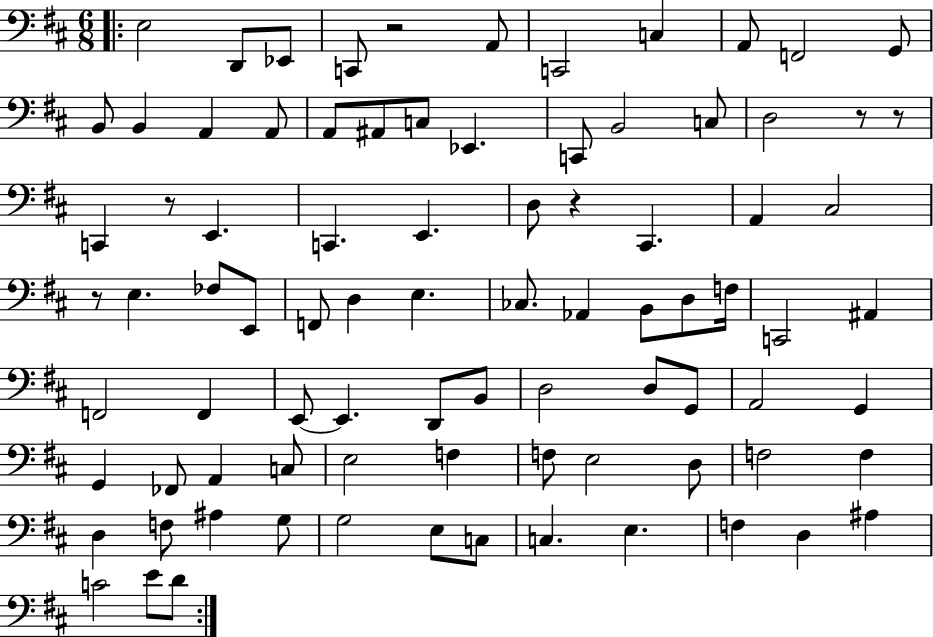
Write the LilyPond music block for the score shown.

{
  \clef bass
  \numericTimeSignature
  \time 6/8
  \key d \major
  \repeat volta 2 { \bar ".|:" e2 d,8 ees,8 | c,8 r2 a,8 | c,2 c4 | a,8 f,2 g,8 | \break b,8 b,4 a,4 a,8 | a,8 ais,8 c8 ees,4. | c,8 b,2 c8 | d2 r8 r8 | \break c,4 r8 e,4. | c,4. e,4. | d8 r4 cis,4. | a,4 cis2 | \break r8 e4. fes8 e,8 | f,8 d4 e4. | ces8. aes,4 b,8 d8 f16 | c,2 ais,4 | \break f,2 f,4 | e,8~ e,4. d,8 b,8 | d2 d8 g,8 | a,2 g,4 | \break g,4 fes,8 a,4 c8 | e2 f4 | f8 e2 d8 | f2 f4 | \break d4 f8 ais4 g8 | g2 e8 c8 | c4. e4. | f4 d4 ais4 | \break c'2 e'8 d'8 | }
}